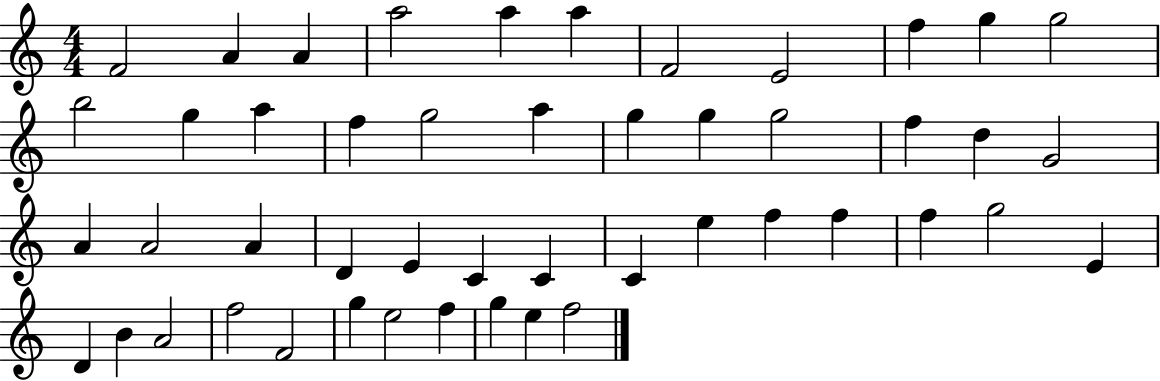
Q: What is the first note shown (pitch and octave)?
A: F4